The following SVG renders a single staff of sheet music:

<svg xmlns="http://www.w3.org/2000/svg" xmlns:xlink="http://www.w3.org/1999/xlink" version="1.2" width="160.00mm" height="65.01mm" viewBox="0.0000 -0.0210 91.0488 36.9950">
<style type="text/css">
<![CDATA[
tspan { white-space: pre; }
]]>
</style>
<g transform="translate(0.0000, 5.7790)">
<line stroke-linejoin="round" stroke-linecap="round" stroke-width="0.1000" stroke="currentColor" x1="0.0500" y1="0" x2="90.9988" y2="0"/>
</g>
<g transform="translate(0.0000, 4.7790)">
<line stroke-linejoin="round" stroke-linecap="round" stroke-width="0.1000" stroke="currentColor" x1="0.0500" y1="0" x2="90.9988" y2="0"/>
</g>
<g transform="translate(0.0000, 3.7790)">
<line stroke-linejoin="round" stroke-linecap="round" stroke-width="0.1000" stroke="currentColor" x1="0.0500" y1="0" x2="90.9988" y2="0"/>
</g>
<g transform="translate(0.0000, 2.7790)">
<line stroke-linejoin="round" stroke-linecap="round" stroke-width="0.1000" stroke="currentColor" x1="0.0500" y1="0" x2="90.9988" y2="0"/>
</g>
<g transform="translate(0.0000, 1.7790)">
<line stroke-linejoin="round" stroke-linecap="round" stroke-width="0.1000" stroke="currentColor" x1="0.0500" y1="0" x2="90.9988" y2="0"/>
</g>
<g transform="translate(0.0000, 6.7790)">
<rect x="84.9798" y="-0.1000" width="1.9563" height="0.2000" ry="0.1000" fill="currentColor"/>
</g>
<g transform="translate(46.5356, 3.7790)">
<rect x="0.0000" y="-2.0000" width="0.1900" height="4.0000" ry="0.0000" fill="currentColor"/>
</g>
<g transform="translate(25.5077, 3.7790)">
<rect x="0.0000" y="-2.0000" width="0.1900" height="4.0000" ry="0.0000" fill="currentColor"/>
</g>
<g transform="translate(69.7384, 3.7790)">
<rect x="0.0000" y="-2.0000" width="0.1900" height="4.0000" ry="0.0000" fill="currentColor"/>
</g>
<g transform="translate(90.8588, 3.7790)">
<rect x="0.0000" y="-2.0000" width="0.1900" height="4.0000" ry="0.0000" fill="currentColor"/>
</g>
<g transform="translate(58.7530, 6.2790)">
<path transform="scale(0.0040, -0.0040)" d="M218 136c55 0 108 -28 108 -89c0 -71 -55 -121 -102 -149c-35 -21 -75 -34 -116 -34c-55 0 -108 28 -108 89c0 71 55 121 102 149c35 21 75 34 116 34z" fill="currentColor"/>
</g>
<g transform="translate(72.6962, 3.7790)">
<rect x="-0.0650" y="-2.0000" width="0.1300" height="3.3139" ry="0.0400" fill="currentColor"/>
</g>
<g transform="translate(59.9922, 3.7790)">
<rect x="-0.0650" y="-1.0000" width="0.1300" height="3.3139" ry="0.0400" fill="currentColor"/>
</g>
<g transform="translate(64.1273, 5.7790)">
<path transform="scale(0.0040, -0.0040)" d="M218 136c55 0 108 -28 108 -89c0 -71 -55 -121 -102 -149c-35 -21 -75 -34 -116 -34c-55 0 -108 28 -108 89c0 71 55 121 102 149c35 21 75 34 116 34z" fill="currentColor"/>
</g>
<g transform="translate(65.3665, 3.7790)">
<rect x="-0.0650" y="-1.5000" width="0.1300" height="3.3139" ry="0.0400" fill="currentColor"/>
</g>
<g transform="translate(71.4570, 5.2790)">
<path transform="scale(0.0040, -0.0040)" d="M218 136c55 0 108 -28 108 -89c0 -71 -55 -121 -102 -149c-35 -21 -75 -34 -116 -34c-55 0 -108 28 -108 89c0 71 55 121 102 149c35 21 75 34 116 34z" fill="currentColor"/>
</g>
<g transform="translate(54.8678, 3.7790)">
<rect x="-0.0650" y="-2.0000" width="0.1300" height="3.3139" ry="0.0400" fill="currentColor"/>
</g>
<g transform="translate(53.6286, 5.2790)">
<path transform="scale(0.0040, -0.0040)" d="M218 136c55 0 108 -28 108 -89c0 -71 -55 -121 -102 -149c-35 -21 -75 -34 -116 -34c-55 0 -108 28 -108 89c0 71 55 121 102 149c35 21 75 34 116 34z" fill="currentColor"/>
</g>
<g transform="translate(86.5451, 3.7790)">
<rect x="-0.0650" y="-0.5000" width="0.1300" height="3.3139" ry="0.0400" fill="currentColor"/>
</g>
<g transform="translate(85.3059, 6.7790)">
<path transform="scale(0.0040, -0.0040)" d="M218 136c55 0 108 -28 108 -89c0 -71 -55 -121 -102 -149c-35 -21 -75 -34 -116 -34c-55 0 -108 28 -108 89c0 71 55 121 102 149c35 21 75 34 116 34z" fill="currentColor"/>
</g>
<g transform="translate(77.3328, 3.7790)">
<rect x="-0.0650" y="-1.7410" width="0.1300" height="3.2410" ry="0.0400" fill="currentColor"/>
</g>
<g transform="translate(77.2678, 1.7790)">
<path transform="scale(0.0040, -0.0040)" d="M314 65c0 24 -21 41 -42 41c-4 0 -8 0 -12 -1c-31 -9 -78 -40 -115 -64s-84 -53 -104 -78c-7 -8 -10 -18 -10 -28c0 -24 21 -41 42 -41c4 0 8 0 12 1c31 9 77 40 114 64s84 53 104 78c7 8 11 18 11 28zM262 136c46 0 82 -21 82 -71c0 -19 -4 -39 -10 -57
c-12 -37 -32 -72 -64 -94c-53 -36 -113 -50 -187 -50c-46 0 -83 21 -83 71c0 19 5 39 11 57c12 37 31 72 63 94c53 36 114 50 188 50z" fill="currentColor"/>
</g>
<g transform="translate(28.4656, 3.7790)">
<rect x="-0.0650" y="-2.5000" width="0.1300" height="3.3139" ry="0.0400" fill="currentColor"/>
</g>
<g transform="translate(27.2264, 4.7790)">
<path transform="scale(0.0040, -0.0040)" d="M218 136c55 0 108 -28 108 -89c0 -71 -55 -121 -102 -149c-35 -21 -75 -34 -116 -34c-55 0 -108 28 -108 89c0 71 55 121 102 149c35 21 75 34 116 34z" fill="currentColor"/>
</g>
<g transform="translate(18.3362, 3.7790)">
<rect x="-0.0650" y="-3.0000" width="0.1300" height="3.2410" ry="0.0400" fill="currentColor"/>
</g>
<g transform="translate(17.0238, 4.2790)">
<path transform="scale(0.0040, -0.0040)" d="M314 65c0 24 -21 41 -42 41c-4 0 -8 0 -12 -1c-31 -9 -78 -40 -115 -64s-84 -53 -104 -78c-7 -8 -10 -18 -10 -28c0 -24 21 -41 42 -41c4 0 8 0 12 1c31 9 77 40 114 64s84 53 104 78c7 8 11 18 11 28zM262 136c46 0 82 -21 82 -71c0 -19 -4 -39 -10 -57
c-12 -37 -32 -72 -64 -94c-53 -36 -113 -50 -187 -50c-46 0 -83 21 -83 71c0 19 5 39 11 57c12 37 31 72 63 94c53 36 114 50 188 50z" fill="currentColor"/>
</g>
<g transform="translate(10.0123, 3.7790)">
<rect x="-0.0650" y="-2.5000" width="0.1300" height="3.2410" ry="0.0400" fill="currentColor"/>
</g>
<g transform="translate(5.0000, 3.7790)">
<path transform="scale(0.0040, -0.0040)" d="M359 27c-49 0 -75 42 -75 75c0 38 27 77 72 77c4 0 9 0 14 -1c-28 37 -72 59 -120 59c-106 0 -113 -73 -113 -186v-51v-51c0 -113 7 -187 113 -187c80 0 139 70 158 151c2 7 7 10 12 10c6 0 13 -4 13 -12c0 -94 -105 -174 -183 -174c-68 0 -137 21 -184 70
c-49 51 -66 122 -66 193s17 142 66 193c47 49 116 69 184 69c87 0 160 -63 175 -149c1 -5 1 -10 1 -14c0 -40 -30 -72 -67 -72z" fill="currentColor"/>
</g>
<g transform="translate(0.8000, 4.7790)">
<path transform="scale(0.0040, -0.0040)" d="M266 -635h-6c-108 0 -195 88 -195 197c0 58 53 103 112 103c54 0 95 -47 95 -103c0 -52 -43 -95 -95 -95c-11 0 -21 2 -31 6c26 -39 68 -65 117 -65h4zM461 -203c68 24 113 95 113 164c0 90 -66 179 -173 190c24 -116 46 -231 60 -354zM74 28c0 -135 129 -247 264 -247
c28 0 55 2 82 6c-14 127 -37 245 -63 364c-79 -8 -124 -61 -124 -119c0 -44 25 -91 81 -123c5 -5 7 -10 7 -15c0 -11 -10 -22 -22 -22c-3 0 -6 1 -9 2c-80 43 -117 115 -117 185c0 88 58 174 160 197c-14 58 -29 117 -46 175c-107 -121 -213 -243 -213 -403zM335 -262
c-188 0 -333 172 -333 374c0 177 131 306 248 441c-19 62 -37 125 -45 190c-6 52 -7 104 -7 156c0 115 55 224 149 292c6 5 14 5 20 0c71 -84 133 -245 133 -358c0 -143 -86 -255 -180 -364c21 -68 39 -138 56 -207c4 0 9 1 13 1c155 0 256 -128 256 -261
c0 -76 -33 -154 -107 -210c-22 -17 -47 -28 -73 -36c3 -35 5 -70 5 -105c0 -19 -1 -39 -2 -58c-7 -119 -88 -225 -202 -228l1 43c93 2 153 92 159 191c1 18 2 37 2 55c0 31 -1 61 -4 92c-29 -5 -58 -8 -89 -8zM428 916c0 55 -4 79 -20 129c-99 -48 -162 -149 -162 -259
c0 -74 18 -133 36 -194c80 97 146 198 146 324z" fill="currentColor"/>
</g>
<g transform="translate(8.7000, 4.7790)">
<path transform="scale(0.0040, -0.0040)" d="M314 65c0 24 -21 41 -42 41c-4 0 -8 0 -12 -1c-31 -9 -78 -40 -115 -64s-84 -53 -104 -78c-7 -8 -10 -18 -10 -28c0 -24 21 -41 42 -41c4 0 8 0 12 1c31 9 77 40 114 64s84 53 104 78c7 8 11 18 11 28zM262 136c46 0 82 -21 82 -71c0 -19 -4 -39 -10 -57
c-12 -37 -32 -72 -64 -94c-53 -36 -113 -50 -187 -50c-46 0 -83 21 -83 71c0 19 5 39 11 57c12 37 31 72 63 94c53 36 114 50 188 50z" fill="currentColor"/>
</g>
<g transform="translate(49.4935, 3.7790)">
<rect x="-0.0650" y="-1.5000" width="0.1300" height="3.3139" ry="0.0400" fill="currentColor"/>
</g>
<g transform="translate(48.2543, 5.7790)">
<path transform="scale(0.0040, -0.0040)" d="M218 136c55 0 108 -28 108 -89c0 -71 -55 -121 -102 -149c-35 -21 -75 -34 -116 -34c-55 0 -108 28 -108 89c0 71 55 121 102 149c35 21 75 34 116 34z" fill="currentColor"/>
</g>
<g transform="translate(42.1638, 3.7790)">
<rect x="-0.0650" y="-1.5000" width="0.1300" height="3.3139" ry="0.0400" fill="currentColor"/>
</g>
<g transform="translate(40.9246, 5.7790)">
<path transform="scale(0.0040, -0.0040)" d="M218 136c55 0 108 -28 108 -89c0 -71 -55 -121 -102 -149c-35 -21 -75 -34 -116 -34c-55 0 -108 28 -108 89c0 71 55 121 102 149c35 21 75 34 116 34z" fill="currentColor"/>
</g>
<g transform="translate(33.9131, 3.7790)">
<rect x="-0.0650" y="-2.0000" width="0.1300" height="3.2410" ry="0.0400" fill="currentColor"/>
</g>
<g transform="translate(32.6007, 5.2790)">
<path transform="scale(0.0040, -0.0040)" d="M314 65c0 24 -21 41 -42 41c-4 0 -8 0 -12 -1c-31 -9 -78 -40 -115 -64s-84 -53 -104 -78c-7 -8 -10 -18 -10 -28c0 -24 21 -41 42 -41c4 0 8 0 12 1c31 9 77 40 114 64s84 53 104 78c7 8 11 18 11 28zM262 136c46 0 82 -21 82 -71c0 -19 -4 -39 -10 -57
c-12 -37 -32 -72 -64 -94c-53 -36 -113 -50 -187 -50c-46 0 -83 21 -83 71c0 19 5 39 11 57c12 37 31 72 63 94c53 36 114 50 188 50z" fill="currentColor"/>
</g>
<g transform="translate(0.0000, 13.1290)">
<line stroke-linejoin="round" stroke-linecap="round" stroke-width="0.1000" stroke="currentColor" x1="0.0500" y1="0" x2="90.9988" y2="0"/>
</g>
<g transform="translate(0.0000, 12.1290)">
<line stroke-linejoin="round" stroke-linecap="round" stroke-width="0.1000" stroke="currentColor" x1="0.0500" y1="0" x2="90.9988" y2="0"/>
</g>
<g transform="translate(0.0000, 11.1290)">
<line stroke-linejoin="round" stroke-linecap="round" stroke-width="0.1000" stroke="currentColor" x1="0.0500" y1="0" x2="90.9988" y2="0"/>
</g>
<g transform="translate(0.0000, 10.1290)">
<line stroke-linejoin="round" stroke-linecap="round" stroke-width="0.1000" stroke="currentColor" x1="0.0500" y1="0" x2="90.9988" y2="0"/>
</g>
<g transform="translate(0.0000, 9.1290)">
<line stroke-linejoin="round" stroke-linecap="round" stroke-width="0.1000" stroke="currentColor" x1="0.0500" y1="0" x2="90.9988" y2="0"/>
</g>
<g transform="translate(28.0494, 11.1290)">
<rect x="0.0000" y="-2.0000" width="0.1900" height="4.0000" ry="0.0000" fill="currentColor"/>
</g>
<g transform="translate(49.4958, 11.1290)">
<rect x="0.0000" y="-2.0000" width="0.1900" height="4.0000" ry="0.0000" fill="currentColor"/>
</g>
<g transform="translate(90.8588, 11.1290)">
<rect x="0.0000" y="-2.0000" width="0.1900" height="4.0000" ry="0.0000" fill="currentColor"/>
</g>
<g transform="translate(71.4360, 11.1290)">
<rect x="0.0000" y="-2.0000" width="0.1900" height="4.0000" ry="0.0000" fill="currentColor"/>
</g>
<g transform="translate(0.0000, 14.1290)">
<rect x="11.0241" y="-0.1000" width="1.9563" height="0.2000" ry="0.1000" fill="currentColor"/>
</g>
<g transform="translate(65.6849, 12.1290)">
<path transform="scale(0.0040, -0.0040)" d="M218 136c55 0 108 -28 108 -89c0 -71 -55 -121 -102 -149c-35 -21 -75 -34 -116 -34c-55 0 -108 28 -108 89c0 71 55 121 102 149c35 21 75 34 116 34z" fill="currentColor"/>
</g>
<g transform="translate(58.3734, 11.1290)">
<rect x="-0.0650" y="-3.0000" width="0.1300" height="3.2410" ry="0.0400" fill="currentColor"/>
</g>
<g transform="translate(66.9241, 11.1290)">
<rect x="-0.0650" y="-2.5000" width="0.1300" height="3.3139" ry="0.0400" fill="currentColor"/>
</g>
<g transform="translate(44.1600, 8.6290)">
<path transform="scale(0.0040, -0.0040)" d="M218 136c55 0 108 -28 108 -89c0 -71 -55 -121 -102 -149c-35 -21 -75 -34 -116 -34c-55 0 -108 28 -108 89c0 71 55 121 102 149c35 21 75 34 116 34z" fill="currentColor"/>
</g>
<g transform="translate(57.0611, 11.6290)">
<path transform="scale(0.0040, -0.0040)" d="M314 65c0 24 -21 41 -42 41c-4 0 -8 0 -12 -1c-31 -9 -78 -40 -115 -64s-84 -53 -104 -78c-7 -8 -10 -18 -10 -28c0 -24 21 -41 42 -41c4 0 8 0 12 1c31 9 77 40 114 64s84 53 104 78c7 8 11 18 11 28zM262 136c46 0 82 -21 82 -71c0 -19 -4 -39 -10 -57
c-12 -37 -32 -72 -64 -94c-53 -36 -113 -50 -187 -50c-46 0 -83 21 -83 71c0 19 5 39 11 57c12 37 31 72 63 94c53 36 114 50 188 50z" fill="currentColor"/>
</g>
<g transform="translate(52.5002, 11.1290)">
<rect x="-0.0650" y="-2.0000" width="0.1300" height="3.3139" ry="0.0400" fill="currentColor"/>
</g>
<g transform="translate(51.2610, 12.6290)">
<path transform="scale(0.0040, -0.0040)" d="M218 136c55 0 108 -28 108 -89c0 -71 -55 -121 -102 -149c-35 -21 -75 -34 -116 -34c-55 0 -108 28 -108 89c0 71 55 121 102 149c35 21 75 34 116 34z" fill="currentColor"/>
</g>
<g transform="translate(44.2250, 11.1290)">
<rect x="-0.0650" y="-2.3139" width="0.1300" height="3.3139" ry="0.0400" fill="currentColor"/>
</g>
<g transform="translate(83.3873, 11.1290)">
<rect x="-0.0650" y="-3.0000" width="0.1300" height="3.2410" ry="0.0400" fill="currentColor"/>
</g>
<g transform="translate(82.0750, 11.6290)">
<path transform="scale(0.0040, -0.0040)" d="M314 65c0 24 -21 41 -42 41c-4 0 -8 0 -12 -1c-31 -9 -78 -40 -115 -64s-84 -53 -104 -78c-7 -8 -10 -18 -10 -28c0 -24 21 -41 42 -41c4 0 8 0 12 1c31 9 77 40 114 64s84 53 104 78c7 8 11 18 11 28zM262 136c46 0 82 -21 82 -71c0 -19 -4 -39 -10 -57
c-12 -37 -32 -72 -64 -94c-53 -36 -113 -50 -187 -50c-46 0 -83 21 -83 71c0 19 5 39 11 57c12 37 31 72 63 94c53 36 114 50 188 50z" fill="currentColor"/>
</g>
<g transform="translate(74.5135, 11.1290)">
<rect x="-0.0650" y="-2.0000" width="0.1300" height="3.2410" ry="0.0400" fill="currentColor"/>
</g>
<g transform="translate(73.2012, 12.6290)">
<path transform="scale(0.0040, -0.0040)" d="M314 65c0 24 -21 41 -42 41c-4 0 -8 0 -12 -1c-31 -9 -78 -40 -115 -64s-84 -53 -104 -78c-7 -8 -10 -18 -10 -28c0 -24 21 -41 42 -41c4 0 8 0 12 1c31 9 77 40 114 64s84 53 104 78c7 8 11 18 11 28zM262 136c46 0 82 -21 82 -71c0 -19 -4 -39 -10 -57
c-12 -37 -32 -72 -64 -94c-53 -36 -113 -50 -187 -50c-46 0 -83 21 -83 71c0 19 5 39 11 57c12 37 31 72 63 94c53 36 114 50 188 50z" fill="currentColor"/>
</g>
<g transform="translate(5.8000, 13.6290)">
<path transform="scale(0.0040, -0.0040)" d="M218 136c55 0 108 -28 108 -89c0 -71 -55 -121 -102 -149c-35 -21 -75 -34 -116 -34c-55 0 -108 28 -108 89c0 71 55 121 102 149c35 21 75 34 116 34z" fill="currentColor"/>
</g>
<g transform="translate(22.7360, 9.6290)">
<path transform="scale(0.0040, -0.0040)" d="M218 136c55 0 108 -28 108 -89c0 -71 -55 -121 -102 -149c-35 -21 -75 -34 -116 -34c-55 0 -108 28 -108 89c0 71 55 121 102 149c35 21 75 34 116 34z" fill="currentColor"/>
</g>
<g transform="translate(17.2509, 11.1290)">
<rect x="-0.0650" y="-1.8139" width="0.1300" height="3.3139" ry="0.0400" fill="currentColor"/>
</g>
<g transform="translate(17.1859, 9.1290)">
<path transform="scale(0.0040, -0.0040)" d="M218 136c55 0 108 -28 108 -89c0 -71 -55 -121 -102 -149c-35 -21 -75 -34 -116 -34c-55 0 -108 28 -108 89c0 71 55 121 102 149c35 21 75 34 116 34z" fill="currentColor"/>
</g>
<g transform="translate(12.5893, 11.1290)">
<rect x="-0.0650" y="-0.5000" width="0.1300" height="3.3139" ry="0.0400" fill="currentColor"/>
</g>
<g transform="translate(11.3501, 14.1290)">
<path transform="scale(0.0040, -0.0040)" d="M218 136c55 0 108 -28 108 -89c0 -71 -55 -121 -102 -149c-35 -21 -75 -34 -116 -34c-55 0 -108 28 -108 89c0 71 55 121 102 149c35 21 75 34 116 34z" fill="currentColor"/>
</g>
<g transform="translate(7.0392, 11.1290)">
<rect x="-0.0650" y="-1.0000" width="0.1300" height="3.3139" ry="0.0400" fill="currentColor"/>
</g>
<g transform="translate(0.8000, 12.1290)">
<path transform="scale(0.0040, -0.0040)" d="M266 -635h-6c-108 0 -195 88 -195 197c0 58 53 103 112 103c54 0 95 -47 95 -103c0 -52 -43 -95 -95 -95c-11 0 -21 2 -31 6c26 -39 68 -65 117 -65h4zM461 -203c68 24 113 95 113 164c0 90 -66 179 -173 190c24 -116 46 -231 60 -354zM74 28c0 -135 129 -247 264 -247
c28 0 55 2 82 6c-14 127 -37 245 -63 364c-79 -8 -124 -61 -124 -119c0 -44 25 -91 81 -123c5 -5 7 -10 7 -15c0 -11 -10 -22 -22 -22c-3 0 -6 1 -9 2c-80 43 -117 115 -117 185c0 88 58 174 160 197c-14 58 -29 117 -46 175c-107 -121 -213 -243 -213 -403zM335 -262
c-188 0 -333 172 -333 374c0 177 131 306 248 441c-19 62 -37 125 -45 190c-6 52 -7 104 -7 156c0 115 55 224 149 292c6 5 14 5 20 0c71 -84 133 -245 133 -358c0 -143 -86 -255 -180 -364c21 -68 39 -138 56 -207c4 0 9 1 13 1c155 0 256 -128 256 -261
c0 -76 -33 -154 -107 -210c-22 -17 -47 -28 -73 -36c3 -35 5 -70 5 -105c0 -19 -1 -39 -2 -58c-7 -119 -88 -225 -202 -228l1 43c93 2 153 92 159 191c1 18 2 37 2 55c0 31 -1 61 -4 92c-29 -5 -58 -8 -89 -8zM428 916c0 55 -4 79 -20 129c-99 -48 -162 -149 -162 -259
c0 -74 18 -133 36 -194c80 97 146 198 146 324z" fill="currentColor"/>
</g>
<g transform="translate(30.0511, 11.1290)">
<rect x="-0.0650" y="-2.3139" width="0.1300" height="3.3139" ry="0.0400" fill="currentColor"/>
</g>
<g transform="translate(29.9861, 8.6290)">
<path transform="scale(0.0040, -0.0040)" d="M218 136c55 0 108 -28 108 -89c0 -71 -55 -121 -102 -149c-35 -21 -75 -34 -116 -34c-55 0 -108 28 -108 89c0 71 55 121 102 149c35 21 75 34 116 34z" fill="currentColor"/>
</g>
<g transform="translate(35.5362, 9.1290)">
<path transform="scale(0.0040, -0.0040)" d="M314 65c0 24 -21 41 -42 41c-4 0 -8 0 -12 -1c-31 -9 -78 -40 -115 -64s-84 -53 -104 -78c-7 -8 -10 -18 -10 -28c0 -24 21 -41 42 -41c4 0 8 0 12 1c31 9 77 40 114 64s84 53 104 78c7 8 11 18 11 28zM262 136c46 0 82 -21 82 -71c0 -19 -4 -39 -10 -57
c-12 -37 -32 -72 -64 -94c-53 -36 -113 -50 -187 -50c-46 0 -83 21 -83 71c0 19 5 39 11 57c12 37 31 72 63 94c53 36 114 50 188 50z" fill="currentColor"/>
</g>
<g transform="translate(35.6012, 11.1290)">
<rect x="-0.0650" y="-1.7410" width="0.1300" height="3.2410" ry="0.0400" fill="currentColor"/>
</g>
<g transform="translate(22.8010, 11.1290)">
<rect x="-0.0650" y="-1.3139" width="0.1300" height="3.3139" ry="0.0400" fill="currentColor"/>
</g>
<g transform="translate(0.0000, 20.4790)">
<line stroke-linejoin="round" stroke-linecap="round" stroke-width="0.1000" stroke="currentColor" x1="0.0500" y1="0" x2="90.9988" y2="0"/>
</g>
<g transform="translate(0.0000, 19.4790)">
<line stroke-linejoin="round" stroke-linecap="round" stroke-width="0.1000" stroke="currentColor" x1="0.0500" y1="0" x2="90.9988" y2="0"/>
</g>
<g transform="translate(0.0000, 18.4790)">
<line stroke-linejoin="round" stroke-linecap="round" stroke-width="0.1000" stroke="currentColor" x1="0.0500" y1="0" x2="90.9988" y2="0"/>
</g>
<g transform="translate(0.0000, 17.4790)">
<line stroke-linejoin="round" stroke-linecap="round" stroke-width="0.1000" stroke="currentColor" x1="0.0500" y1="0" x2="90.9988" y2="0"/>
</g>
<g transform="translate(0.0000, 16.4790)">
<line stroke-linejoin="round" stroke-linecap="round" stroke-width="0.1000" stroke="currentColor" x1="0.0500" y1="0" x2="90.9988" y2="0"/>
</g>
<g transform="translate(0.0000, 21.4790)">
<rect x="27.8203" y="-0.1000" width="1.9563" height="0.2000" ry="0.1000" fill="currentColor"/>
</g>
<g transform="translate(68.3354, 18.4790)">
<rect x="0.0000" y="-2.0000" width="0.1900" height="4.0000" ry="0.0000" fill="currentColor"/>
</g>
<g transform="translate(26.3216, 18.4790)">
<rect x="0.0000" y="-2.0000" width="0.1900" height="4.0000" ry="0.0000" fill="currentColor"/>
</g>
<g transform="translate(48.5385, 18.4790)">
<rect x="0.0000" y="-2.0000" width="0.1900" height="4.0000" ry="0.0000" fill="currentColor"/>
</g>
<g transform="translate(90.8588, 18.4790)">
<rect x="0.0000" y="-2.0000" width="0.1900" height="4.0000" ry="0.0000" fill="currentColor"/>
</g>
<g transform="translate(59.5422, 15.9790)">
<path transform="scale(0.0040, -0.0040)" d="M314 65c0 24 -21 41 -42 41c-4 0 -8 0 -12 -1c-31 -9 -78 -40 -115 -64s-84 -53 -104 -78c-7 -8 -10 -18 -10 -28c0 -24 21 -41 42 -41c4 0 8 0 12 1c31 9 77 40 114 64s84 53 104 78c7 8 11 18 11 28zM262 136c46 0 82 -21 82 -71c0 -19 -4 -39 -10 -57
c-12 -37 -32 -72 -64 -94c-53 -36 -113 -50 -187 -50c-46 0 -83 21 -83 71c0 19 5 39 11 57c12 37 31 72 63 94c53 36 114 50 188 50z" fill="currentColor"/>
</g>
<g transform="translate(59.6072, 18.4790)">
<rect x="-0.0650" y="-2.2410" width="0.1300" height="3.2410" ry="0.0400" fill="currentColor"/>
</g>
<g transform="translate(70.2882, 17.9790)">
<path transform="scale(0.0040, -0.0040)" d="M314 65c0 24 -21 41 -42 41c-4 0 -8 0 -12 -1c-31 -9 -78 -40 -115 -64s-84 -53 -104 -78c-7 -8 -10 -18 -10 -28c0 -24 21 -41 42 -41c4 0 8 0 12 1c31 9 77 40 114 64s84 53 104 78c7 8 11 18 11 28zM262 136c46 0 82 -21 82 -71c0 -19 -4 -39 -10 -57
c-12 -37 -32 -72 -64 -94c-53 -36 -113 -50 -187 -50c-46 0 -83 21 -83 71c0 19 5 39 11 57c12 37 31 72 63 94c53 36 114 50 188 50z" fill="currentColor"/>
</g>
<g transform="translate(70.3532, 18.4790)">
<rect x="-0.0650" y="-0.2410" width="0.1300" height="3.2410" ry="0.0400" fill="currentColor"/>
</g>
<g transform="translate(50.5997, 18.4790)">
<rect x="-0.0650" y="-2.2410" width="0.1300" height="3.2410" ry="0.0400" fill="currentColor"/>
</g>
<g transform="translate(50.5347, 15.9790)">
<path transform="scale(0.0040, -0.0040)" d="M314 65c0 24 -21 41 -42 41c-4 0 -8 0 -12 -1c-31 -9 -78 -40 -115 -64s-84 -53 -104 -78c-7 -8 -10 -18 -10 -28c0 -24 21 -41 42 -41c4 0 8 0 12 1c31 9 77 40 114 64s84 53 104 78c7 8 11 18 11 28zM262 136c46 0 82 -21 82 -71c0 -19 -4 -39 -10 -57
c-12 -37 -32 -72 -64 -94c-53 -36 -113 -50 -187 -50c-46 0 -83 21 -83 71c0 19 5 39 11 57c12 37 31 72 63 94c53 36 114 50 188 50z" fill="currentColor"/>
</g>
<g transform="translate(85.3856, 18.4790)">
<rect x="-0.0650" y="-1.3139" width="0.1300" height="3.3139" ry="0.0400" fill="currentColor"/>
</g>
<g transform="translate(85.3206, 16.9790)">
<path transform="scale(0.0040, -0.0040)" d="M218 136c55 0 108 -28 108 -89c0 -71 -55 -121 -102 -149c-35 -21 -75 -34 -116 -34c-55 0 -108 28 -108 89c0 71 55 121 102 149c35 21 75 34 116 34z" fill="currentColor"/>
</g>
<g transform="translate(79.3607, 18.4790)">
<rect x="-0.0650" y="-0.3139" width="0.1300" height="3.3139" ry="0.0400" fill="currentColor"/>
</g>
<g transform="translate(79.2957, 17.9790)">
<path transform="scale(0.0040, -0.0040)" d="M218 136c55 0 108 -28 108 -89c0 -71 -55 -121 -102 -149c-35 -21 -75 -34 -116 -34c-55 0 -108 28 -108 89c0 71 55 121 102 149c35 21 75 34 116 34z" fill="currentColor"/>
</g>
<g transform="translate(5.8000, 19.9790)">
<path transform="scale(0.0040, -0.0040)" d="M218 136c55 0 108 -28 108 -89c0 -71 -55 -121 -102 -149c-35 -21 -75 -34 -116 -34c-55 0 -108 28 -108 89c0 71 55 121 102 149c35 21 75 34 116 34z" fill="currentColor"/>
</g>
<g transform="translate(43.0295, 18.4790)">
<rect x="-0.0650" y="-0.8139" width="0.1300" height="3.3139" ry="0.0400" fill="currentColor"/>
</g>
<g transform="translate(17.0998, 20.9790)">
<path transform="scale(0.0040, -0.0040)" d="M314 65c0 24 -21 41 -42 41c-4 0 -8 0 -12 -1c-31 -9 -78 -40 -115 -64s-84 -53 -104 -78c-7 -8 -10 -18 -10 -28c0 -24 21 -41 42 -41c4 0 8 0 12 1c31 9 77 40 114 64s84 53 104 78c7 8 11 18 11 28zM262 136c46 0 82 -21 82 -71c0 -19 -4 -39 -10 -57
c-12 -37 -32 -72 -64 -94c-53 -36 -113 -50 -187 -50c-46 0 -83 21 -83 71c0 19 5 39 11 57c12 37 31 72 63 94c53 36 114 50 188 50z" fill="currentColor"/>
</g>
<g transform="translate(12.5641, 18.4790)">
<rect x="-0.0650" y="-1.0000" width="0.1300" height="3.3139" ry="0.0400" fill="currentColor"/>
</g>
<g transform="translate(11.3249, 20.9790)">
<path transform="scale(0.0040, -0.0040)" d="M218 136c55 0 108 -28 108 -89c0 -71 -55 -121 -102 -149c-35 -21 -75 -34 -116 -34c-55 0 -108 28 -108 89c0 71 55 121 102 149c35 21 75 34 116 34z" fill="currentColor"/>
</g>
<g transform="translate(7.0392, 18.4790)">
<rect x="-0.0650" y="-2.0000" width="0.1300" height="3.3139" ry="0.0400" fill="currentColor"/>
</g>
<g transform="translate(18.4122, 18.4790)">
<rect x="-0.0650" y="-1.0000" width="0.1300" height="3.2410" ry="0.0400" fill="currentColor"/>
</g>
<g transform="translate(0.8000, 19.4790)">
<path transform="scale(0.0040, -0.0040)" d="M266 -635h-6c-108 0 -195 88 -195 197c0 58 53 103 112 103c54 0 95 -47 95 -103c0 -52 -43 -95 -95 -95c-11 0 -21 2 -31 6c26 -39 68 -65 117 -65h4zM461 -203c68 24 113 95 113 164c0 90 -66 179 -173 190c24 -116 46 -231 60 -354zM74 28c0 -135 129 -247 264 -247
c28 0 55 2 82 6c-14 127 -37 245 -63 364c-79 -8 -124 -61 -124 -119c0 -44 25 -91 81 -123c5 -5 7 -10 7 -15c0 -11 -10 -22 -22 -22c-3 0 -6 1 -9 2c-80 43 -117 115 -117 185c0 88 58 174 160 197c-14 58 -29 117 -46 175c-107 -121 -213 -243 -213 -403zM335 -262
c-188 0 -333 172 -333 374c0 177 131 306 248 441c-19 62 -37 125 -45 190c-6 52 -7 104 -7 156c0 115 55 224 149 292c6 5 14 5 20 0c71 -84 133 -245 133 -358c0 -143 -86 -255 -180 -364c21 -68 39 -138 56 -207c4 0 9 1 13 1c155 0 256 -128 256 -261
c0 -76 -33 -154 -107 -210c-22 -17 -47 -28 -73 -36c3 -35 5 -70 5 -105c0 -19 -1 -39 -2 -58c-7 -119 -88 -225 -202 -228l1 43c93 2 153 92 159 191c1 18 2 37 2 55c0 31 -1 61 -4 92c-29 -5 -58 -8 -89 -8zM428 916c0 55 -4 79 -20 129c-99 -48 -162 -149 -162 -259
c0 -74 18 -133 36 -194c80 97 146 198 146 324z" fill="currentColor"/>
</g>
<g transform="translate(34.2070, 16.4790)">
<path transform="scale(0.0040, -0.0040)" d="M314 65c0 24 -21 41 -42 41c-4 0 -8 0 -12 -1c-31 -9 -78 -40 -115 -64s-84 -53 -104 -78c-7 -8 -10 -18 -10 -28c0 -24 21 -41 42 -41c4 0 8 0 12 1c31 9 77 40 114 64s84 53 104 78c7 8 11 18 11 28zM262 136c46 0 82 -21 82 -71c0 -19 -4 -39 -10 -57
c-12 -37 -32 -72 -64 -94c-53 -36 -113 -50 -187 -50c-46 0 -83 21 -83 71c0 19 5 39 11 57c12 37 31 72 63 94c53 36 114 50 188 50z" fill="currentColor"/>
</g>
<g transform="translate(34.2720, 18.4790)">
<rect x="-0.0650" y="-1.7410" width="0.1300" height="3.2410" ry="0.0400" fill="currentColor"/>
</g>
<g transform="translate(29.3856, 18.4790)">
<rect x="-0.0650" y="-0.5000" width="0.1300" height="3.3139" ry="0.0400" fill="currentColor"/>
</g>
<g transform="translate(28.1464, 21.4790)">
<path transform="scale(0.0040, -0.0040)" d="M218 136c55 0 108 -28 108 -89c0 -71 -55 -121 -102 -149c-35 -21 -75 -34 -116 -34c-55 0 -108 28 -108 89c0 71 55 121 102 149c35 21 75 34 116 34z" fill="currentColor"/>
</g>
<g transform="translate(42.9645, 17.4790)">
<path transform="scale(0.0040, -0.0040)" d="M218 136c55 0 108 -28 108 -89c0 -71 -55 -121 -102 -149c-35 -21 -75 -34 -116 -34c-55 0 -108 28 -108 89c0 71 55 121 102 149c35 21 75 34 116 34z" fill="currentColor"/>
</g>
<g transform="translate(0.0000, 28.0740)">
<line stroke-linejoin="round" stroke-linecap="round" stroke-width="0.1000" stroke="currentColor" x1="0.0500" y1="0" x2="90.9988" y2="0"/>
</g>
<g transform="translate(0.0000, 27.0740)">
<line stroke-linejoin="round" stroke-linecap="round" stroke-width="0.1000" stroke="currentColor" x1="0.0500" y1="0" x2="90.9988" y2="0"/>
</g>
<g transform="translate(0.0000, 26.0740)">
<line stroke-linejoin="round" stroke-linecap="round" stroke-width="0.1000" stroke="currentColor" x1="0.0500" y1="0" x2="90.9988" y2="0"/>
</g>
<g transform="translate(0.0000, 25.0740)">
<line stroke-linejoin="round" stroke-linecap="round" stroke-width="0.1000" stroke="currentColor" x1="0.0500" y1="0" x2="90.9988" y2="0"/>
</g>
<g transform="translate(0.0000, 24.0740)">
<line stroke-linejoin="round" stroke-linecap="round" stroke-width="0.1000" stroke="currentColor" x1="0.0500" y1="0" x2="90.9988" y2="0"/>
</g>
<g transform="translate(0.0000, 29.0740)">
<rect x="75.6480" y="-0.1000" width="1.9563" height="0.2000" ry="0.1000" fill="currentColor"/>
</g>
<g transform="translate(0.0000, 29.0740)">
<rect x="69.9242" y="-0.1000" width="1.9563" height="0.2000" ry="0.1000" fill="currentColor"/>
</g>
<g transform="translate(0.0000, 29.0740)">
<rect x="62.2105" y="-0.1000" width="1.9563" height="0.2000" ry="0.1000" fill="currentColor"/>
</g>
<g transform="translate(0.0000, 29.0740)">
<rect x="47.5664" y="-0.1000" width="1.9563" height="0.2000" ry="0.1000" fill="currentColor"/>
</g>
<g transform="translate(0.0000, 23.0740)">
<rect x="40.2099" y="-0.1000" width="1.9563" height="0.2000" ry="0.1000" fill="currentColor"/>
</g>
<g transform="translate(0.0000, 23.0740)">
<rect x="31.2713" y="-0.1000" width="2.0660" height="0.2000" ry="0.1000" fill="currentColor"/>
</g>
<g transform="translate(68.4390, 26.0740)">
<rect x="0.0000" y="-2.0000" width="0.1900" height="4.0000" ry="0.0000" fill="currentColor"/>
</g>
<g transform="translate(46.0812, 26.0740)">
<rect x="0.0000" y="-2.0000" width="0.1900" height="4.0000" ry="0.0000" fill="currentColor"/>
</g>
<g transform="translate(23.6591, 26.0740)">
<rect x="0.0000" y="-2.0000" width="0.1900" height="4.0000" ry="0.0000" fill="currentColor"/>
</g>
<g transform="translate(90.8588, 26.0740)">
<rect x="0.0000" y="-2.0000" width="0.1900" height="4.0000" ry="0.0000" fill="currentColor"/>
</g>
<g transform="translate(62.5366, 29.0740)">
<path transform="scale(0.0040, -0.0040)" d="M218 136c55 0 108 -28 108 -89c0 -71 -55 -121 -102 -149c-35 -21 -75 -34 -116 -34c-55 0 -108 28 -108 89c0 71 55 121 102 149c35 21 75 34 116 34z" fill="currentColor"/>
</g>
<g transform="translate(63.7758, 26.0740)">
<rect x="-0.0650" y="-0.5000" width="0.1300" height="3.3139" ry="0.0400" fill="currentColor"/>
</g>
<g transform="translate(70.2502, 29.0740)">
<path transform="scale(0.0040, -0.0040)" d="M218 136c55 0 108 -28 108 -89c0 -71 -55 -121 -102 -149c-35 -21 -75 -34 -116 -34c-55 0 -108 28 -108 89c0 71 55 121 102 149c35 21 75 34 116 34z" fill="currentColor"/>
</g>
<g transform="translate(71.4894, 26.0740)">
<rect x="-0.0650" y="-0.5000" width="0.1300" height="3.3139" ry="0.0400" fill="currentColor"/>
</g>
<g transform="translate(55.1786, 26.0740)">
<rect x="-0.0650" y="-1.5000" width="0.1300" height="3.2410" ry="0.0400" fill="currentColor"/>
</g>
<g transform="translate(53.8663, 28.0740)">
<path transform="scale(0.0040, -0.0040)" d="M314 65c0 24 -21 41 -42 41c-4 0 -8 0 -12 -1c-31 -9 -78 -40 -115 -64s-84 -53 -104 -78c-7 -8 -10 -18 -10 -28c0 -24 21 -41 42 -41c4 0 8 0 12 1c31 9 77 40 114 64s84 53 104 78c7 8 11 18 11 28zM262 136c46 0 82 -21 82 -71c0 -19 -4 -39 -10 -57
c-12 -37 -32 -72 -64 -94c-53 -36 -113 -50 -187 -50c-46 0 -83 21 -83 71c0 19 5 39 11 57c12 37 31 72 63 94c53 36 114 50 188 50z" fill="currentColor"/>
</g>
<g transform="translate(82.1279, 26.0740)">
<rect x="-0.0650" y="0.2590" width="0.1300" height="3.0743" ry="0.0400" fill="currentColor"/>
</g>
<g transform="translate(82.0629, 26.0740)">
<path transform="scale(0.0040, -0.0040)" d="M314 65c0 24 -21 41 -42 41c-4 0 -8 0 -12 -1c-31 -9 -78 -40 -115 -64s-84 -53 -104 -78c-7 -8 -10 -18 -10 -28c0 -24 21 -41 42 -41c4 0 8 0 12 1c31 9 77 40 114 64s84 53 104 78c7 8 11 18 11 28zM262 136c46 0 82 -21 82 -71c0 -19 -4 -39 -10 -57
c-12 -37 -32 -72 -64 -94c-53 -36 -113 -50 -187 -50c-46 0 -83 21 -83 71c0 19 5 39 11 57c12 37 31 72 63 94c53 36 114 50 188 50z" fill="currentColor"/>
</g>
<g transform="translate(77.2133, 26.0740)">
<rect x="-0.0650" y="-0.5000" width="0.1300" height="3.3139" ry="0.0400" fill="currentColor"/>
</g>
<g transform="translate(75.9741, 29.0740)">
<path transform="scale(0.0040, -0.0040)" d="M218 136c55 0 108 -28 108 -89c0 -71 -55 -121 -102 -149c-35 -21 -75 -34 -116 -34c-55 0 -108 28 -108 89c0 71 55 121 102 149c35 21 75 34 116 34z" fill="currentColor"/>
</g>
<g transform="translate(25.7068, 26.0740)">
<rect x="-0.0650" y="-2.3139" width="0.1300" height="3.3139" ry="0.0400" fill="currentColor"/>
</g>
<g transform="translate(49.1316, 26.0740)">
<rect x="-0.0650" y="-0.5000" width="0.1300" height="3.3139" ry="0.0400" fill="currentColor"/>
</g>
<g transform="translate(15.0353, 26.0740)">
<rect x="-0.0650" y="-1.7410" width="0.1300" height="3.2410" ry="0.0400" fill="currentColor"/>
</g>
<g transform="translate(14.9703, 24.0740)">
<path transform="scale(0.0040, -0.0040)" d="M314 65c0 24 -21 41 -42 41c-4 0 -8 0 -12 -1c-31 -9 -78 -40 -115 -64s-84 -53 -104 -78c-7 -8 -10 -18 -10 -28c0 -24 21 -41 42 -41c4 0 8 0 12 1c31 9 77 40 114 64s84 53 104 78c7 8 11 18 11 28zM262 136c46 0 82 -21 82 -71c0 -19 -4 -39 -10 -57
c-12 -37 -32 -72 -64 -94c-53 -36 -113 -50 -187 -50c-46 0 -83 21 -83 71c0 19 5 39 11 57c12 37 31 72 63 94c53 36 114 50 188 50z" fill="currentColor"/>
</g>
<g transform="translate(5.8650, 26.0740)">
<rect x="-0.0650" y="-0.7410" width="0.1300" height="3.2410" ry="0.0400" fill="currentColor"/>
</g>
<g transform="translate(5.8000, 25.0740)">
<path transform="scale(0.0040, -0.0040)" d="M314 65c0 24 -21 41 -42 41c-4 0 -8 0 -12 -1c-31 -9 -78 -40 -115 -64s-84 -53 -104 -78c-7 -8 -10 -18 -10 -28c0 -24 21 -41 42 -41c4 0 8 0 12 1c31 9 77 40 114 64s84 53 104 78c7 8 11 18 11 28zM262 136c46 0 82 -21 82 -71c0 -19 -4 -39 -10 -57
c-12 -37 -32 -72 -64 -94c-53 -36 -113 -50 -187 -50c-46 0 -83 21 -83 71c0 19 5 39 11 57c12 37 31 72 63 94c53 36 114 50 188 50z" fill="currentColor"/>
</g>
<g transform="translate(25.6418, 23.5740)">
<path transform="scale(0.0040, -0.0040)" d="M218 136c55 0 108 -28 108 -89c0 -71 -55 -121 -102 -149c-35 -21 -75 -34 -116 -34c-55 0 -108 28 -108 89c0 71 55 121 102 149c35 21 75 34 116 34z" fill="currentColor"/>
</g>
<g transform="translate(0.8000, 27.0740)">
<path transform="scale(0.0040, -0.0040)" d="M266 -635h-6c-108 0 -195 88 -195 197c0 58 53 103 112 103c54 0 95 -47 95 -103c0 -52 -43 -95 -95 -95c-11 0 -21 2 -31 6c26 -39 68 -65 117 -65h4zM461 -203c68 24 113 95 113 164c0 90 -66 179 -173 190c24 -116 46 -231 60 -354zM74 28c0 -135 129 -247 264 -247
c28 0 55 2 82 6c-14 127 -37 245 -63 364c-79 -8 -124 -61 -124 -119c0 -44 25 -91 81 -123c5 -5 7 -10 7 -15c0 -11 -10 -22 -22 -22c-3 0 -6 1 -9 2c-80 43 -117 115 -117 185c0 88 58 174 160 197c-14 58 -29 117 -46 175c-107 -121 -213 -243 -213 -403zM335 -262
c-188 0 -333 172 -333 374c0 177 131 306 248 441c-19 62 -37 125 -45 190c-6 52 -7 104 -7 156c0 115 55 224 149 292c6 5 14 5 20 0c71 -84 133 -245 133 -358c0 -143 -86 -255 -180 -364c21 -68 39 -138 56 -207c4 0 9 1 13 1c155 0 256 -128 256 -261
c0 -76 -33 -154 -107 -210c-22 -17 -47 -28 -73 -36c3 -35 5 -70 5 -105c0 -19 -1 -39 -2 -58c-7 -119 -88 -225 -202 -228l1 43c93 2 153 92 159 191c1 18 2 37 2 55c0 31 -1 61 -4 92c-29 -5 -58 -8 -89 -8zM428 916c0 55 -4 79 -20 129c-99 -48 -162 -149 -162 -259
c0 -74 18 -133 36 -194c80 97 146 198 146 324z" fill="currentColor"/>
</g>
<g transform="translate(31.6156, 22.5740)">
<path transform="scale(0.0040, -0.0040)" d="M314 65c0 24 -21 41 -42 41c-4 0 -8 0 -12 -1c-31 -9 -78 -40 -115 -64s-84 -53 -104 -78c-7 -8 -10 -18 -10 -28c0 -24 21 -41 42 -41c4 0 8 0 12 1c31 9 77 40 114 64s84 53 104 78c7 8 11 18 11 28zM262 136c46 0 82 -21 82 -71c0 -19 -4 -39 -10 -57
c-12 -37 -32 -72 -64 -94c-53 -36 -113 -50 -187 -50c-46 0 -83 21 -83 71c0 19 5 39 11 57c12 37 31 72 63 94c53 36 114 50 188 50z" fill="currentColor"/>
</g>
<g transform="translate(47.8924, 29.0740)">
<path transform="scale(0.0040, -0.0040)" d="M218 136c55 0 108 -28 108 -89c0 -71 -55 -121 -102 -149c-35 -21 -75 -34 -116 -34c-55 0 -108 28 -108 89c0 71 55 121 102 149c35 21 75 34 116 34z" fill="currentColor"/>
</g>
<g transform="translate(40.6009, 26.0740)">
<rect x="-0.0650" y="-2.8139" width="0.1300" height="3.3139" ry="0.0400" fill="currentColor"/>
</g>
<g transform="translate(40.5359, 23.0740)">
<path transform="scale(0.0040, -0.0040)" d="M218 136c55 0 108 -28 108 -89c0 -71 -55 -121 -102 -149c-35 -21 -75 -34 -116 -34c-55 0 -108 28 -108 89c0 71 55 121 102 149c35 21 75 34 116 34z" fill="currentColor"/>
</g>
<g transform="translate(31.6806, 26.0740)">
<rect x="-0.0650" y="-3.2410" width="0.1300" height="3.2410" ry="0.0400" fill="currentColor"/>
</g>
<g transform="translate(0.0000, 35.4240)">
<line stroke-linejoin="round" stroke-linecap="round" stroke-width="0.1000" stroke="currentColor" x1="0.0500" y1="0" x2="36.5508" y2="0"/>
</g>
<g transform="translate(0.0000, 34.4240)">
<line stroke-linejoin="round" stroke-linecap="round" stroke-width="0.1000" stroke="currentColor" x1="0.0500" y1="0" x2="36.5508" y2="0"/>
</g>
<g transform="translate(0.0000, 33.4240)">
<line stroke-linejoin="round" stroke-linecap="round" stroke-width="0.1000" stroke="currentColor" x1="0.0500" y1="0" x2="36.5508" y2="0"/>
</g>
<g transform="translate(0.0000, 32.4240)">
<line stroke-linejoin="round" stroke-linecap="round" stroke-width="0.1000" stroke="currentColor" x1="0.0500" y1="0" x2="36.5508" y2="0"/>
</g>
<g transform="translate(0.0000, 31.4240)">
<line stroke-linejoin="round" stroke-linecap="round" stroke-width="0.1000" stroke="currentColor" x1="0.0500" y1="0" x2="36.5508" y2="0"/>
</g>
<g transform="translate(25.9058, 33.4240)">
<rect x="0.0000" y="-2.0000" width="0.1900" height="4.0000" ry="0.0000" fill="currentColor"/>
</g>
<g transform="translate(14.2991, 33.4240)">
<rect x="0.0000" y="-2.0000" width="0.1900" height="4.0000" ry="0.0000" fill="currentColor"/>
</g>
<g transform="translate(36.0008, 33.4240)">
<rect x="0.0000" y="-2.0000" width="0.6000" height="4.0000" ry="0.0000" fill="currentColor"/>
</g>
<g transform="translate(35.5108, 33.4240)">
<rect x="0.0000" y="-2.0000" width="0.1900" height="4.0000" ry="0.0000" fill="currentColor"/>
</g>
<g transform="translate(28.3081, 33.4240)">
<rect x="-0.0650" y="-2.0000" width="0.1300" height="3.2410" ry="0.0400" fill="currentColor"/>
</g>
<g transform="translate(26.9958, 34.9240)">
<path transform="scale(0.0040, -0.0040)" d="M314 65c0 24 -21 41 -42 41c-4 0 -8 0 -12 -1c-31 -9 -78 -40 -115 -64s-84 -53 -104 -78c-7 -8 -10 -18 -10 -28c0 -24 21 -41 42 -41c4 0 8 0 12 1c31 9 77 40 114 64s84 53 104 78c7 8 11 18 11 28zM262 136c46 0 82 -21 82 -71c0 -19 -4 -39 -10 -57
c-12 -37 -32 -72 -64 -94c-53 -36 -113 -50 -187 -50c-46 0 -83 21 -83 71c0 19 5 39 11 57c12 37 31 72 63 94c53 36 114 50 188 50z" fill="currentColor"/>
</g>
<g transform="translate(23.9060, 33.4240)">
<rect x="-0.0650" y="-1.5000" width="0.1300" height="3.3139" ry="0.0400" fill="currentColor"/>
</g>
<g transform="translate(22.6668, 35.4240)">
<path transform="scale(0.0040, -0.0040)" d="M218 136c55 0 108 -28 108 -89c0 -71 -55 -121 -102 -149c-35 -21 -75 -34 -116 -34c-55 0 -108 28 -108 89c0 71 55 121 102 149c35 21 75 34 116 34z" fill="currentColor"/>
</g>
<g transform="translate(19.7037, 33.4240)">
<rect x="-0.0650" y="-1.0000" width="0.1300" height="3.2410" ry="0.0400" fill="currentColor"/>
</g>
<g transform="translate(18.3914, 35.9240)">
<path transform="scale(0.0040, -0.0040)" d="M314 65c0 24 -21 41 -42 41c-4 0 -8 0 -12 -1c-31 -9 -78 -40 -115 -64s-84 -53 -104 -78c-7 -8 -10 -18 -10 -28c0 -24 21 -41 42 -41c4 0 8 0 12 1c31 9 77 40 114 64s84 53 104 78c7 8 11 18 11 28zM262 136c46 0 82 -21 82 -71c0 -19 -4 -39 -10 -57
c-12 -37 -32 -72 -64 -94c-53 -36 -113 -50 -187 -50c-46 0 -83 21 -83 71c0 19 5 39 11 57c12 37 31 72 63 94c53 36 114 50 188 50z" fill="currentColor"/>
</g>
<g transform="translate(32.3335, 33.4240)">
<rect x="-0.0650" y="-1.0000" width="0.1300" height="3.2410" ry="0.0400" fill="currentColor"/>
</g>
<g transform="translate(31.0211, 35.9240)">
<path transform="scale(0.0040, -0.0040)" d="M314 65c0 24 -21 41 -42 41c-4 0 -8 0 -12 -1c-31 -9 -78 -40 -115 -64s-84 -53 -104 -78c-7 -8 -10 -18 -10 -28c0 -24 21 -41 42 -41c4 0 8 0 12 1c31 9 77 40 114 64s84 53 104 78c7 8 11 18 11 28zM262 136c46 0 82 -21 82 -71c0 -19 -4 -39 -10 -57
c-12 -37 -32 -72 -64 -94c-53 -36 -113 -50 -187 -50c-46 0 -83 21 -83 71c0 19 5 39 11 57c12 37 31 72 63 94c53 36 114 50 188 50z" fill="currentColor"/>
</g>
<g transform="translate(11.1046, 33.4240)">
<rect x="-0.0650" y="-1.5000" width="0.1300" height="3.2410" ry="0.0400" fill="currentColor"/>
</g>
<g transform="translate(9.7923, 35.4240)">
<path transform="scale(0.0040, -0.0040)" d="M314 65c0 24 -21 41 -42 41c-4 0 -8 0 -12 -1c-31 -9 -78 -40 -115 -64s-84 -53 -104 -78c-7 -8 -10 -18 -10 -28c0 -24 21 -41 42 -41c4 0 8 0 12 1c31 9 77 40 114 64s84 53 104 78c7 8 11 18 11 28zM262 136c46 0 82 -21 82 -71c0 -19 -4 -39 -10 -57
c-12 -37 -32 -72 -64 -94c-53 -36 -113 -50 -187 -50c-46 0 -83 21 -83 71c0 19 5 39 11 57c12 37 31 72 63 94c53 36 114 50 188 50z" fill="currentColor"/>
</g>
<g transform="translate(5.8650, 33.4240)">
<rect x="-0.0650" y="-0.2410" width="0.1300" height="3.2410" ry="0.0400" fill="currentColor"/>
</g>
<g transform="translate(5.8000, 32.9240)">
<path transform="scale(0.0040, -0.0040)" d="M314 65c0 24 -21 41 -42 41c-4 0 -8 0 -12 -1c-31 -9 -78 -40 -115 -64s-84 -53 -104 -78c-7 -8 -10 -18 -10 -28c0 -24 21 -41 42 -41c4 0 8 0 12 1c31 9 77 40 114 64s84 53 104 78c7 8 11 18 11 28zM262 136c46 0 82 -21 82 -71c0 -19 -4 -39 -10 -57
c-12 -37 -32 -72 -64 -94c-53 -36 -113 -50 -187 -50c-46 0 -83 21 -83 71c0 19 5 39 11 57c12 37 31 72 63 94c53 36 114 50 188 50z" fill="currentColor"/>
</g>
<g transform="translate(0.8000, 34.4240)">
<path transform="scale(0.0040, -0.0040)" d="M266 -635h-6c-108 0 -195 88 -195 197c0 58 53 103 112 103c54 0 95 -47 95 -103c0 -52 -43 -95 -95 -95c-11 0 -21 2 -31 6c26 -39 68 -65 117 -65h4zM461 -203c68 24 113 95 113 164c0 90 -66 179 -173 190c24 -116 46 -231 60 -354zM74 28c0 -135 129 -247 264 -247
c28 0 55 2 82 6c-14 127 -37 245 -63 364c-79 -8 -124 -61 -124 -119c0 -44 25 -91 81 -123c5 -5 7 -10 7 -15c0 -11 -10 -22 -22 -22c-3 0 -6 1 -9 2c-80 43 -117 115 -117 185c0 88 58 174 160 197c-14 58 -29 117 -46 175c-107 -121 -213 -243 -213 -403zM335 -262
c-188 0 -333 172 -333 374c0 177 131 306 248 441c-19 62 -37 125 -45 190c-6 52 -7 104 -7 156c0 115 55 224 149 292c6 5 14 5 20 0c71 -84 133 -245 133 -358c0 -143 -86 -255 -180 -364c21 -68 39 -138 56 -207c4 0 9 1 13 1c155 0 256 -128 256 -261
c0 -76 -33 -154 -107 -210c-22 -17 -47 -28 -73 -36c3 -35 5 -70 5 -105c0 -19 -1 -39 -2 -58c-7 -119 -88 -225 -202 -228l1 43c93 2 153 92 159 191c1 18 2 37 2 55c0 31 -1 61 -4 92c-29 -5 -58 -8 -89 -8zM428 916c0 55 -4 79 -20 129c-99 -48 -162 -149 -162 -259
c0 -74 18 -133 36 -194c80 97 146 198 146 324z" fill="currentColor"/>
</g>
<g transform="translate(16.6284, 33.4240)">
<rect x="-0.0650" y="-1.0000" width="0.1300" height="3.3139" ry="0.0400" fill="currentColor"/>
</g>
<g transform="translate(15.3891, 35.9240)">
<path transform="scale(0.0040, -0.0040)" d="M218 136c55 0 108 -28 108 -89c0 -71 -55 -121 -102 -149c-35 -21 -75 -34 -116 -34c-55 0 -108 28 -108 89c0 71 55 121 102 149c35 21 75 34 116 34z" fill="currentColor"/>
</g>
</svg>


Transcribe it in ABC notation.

X:1
T:
M:C
L:1/8
K:C
G4 A4 | G2 F4 E2 | E2 F2 D2 E2 | F2 f4 C2 |
D2 C2 f2 e2 | g2 f4 g2 | F2 A4 G2 | F4 A4 |
F2 D2 D4 | C2 f4 d2 | g4 g4 | c4 c2 e2 |
d4 f4 | g2 b4 a2 | C2 E4 C2 | C2 C2 B4 |
c4 E4 | D2 D4 E2 | F4 D4 |]